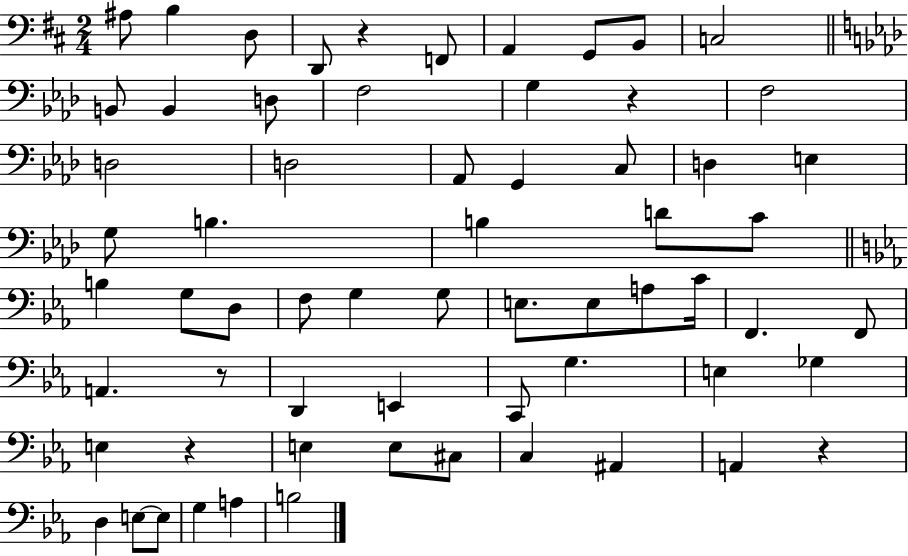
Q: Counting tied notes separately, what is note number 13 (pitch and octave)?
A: F3